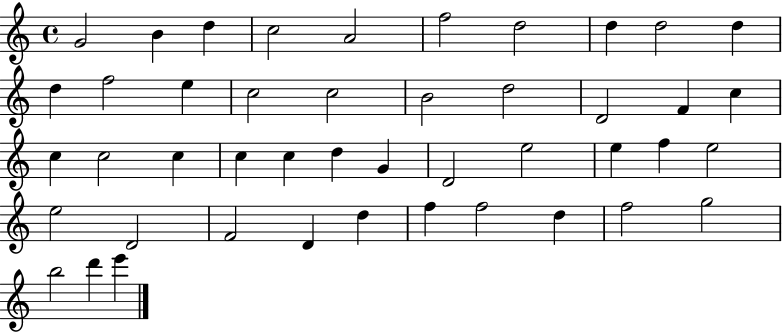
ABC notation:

X:1
T:
M:C
L:1/8
K:C
G4 B2 d2 | c4 A4 | f4 d4 | d2 d4 d2 |
d2 f4 e2 | c4 c4 | B4 d4 | D4 F2 c2 |
c2 c4 c2 | c2 c2 d2 G2 | D4 e4 | e2 f2 e4 |
e4 D4 | F4 D2 d2 | f2 f4 d2 | f4 g4 |
b4 d'2 e'2 |]